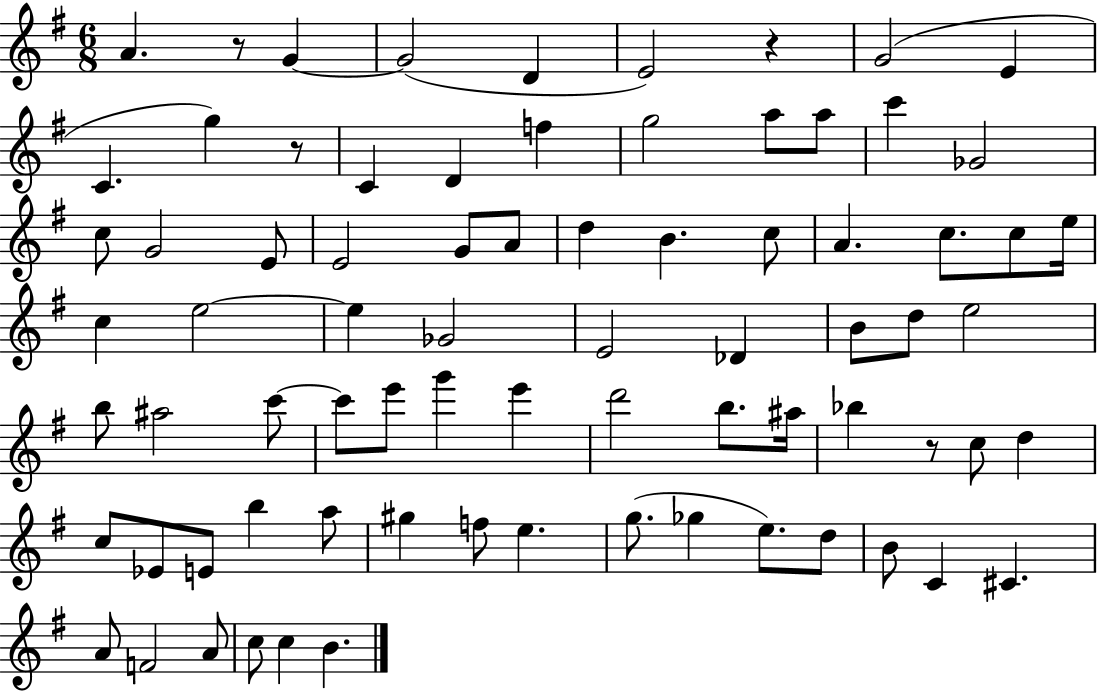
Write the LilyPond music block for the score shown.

{
  \clef treble
  \numericTimeSignature
  \time 6/8
  \key g \major
  a'4. r8 g'4~ | g'2( d'4 | e'2) r4 | g'2( e'4 | \break c'4. g''4) r8 | c'4 d'4 f''4 | g''2 a''8 a''8 | c'''4 ges'2 | \break c''8 g'2 e'8 | e'2 g'8 a'8 | d''4 b'4. c''8 | a'4. c''8. c''8 e''16 | \break c''4 e''2~ | e''4 ges'2 | e'2 des'4 | b'8 d''8 e''2 | \break b''8 ais''2 c'''8~ | c'''8 e'''8 g'''4 e'''4 | d'''2 b''8. ais''16 | bes''4 r8 c''8 d''4 | \break c''8 ees'8 e'8 b''4 a''8 | gis''4 f''8 e''4. | g''8.( ges''4 e''8.) d''8 | b'8 c'4 cis'4. | \break a'8 f'2 a'8 | c''8 c''4 b'4. | \bar "|."
}